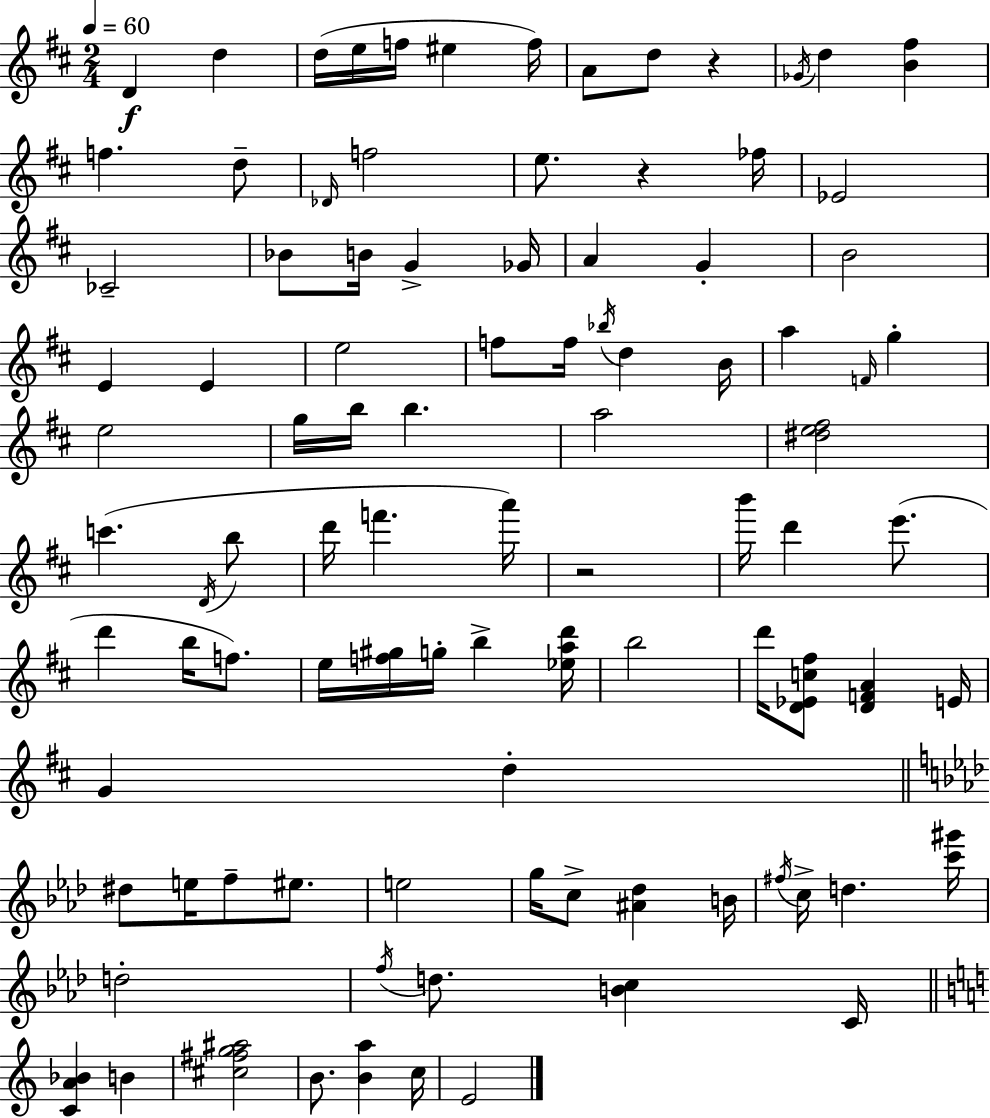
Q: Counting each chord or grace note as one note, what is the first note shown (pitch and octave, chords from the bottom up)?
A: D4